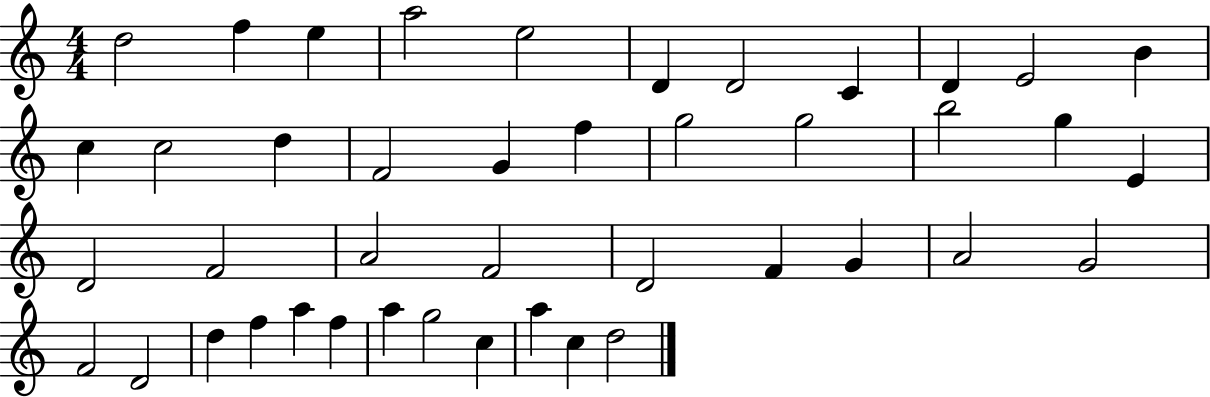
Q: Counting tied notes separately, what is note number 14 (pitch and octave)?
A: D5